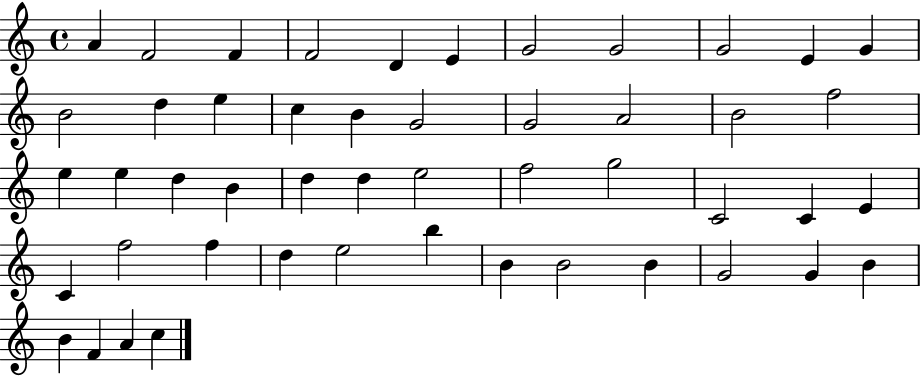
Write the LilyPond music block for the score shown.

{
  \clef treble
  \time 4/4
  \defaultTimeSignature
  \key c \major
  a'4 f'2 f'4 | f'2 d'4 e'4 | g'2 g'2 | g'2 e'4 g'4 | \break b'2 d''4 e''4 | c''4 b'4 g'2 | g'2 a'2 | b'2 f''2 | \break e''4 e''4 d''4 b'4 | d''4 d''4 e''2 | f''2 g''2 | c'2 c'4 e'4 | \break c'4 f''2 f''4 | d''4 e''2 b''4 | b'4 b'2 b'4 | g'2 g'4 b'4 | \break b'4 f'4 a'4 c''4 | \bar "|."
}